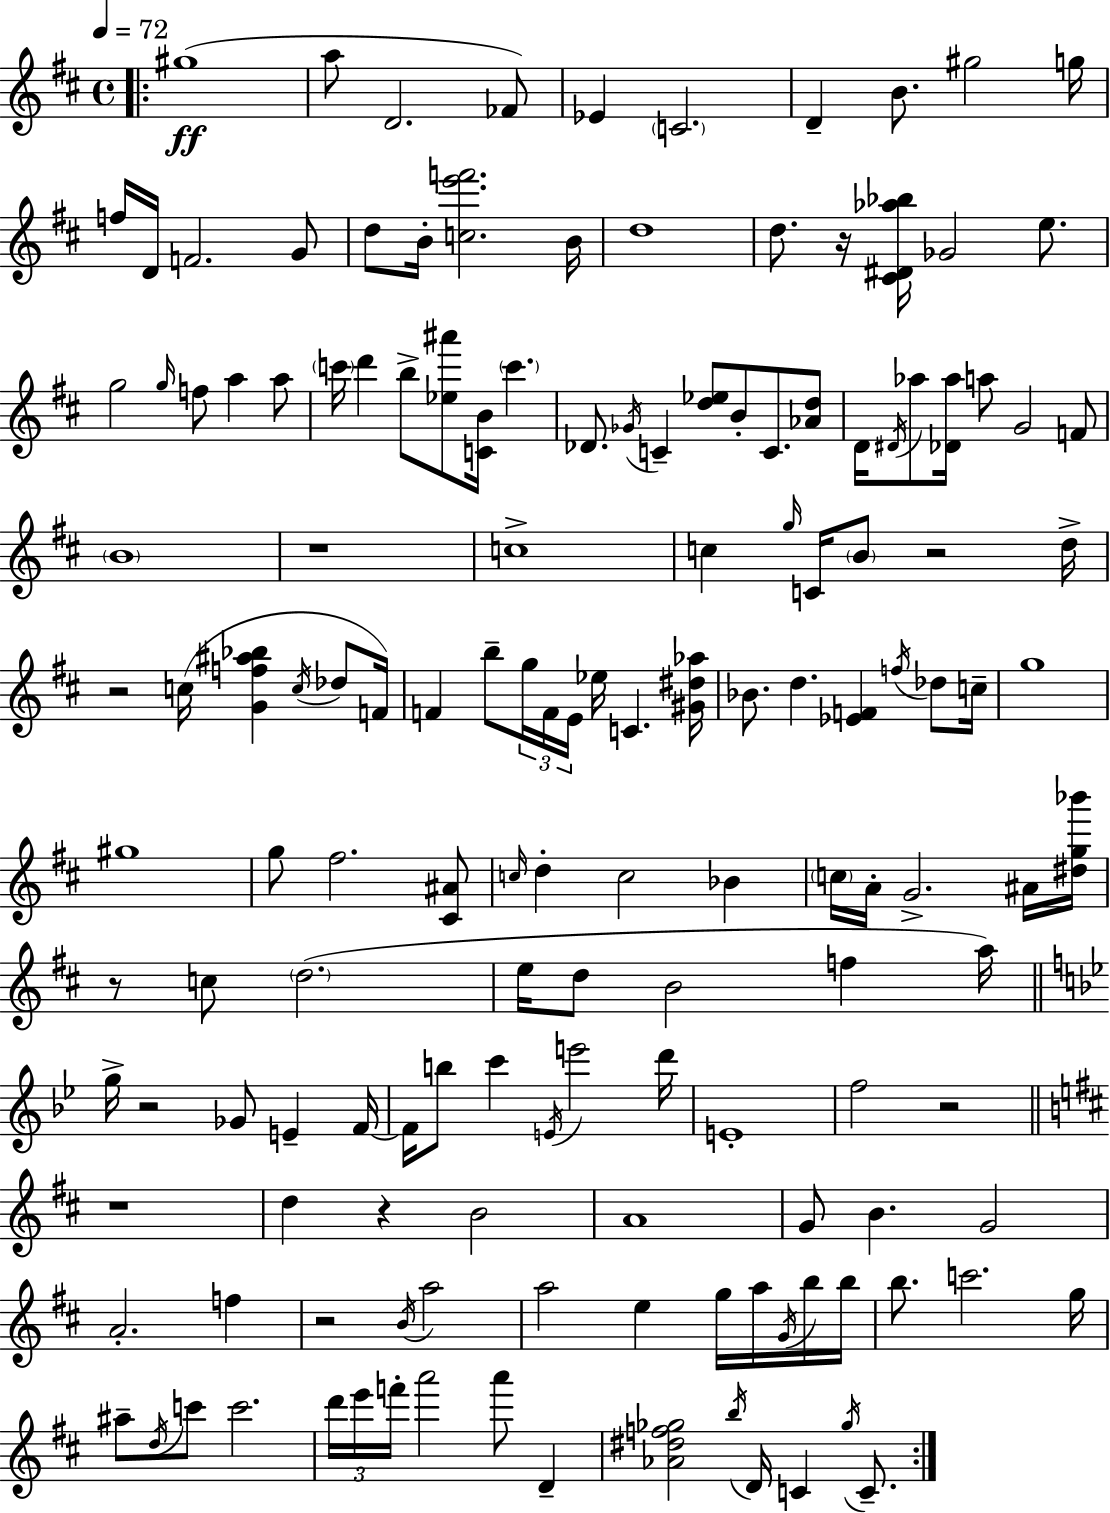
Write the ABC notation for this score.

X:1
T:
M:C
L:1/8
Q:1/4=72
K:D
|: (!ff!^g8 | a D6 _F) | _E2 =C6 | !tenuto!D2 B3/2 ^g4 =g/2 |
=f/2 D/2 =F6 G | d .B/2 [=ce'=f']6 B/2 | d8 | d3/2 z/2 [C^D_a_b]/2 _G4 e3/2 |
g4 {g/2} =f a2 a | =c'/2 d'2 !accent!b [_e^a'] [=CB]/2 =c'3 | _D3/2 {/_G/2} !tenuto!=C2 [=d_e] .B =C3/2 [_A=d] | D/2 {/^D/2} _a [_D_a]/2 =a G4 =F |
B8 | z8 | !accent!=c8 | =c2 {g/2} =C/2 B z4 !accent!d/2 |
z4 (=c/2 [G=f^a_b]2 {/=c/2} _d =F/2) | =F2 !tenuto!b (3g/2 =F/2 E/2 _e/2 =C3 [^G^d_a]/2 | _B3/2 d3 [_E=F]2 {/=f/2} _d !tenuto!=c/2 | g8 |
^g8 | g f6 [C^A] | {=c/2} .d2 =c4 _B2 | =c/2 .A/2 !accent!G6 ^A/2 [^dg_b']/2 |
z =c (d6 | e/2 d B4 =f2 a/2) ||
K:Bb
!accent!g/2 z4 _G !tenuto!=E2 F/2- | F/2 =b c'2 {/=E/2} =e'4 d'/2 | .=E8 | f4 z4 ||
K:D
z8 | d2 z2 B4 | A8 | G B3 G4 |
.A6 =f2 | z4 {/B/2} a4 | a4 e2 g/2 a/2 {/G/2} b/2 b/2 | b3/2 =c'6 g/2 |
!tenuto!^a {/d/2} =c' =c'6 | (3d'/2 e'/2 .=f'/2 a'4 a' !tenuto!D2 | [_A^d=f_g]4 {/b/2} =D/2 =C2 {/_g/2} !tenuto!=C3/2 :|